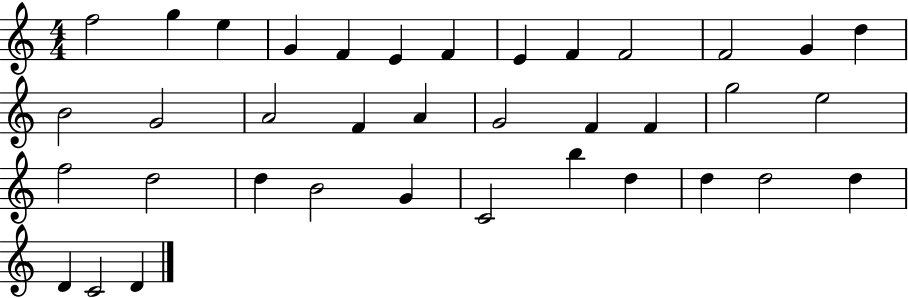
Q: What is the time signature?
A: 4/4